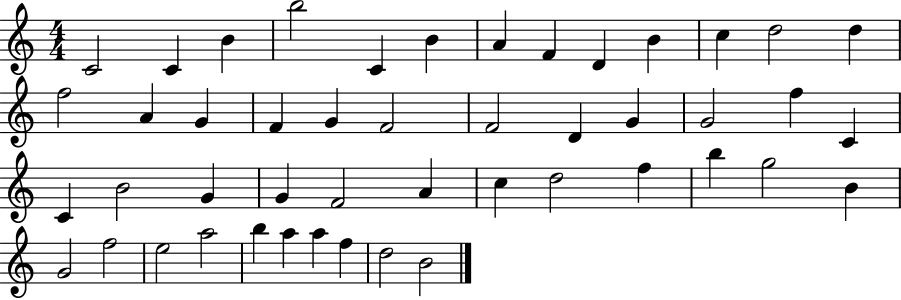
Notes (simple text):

C4/h C4/q B4/q B5/h C4/q B4/q A4/q F4/q D4/q B4/q C5/q D5/h D5/q F5/h A4/q G4/q F4/q G4/q F4/h F4/h D4/q G4/q G4/h F5/q C4/q C4/q B4/h G4/q G4/q F4/h A4/q C5/q D5/h F5/q B5/q G5/h B4/q G4/h F5/h E5/h A5/h B5/q A5/q A5/q F5/q D5/h B4/h